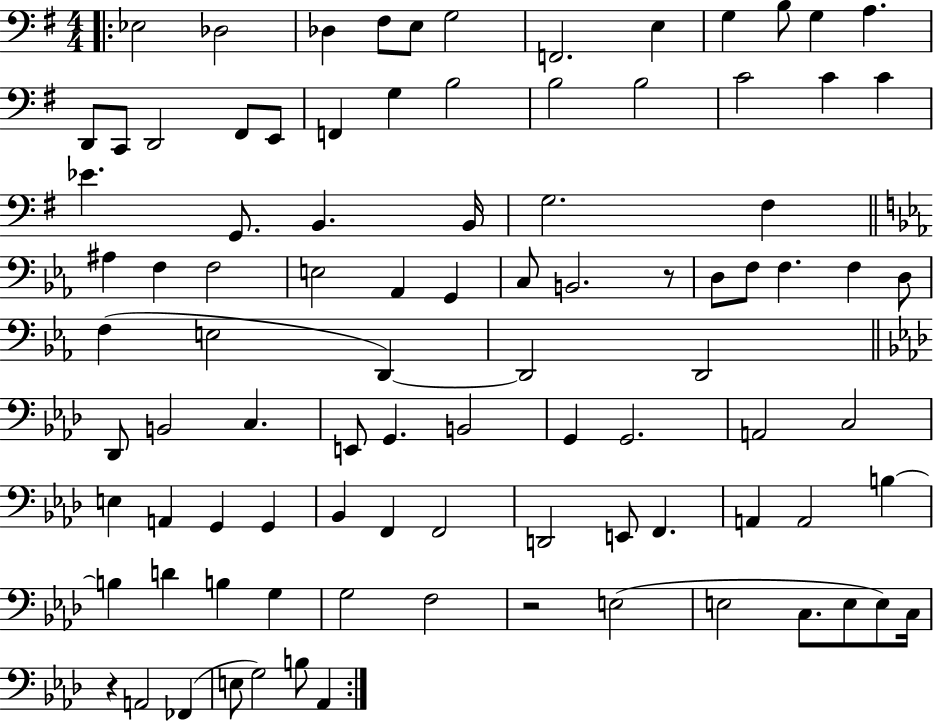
Eb3/h Db3/h Db3/q F#3/e E3/e G3/h F2/h. E3/q G3/q B3/e G3/q A3/q. D2/e C2/e D2/h F#2/e E2/e F2/q G3/q B3/h B3/h B3/h C4/h C4/q C4/q Eb4/q. G2/e. B2/q. B2/s G3/h. F#3/q A#3/q F3/q F3/h E3/h Ab2/q G2/q C3/e B2/h. R/e D3/e F3/e F3/q. F3/q D3/e F3/q E3/h D2/q D2/h D2/h Db2/e B2/h C3/q. E2/e G2/q. B2/h G2/q G2/h. A2/h C3/h E3/q A2/q G2/q G2/q Bb2/q F2/q F2/h D2/h E2/e F2/q. A2/q A2/h B3/q B3/q D4/q B3/q G3/q G3/h F3/h R/h E3/h E3/h C3/e. E3/e E3/e C3/s R/q A2/h Fb2/q E3/e G3/h B3/e Ab2/q